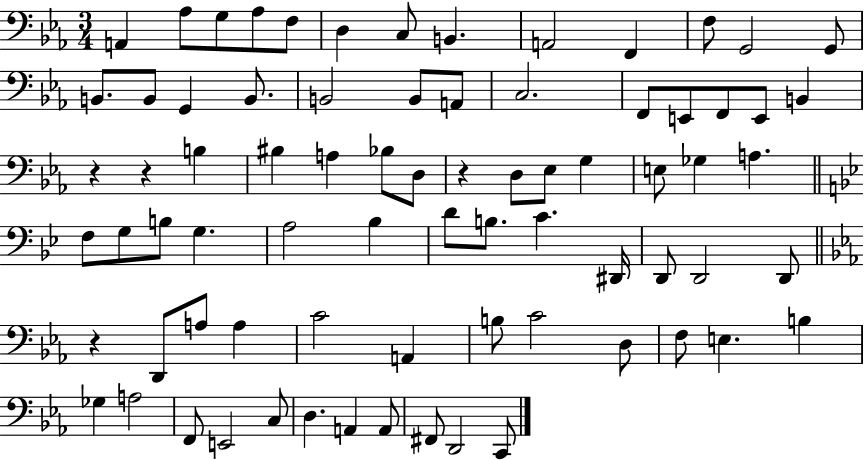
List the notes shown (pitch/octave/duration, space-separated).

A2/q Ab3/e G3/e Ab3/e F3/e D3/q C3/e B2/q. A2/h F2/q F3/e G2/h G2/e B2/e. B2/e G2/q B2/e. B2/h B2/e A2/e C3/h. F2/e E2/e F2/e E2/e B2/q R/q R/q B3/q B#3/q A3/q Bb3/e D3/e R/q D3/e Eb3/e G3/q E3/e Gb3/q A3/q. F3/e G3/e B3/e G3/q. A3/h Bb3/q D4/e B3/e. C4/q. D#2/s D2/e D2/h D2/e R/q D2/e A3/e A3/q C4/h A2/q B3/e C4/h D3/e F3/e E3/q. B3/q Gb3/q A3/h F2/e E2/h C3/e D3/q. A2/q A2/e F#2/e D2/h C2/e